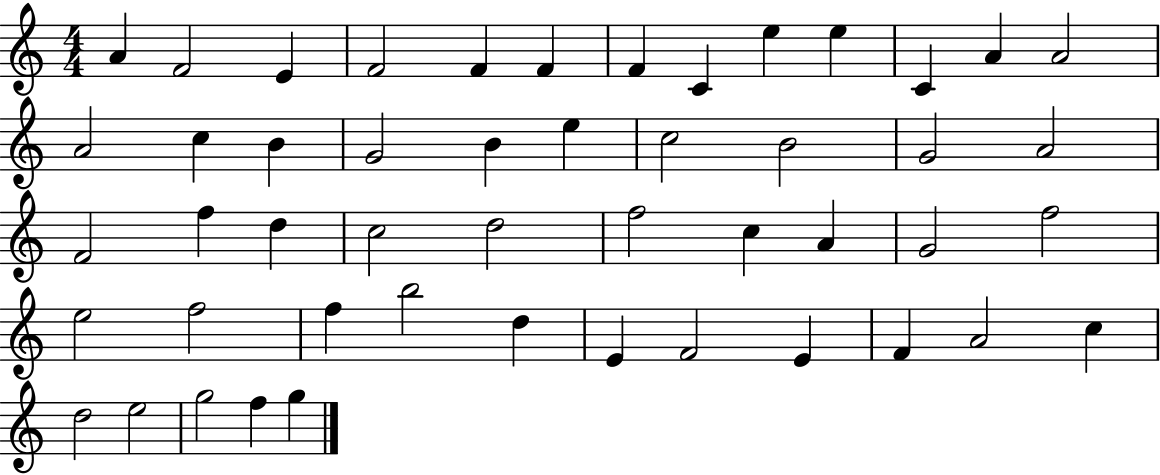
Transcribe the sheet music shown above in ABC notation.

X:1
T:
M:4/4
L:1/8
K:C
A2 F4 E2 | F4 F2 F2 | F2 C2 e2 e2 | C2 A2 A4 |
A4 c2 B2 | G4 B2 e2 | c4 B4 | G4 A4 |
F4 f2 d2 | c4 d4 | f4 c2 A2 | G4 f4 |
e4 f4 | f2 b4 d2 | E2 F4 E2 | F2 A4 c2 |
d4 e4 | g4 f2 g2 |]